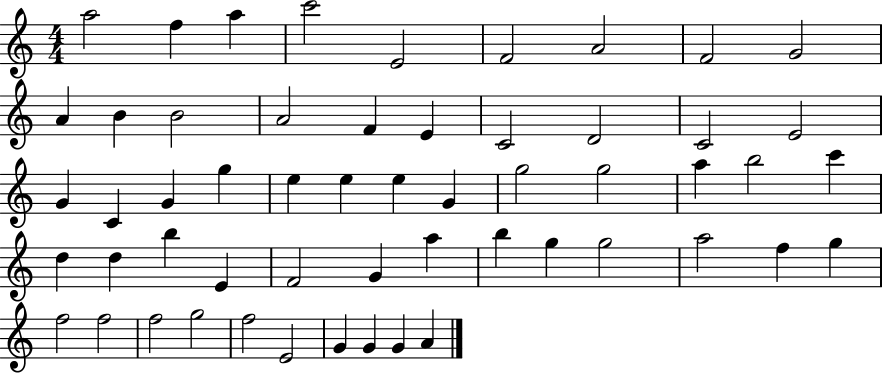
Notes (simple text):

A5/h F5/q A5/q C6/h E4/h F4/h A4/h F4/h G4/h A4/q B4/q B4/h A4/h F4/q E4/q C4/h D4/h C4/h E4/h G4/q C4/q G4/q G5/q E5/q E5/q E5/q G4/q G5/h G5/h A5/q B5/h C6/q D5/q D5/q B5/q E4/q F4/h G4/q A5/q B5/q G5/q G5/h A5/h F5/q G5/q F5/h F5/h F5/h G5/h F5/h E4/h G4/q G4/q G4/q A4/q